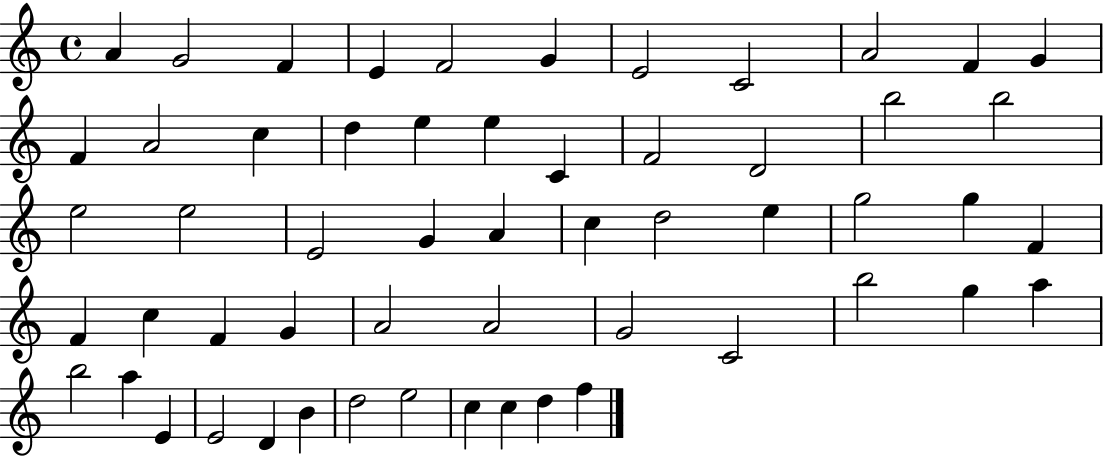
X:1
T:
M:C
L:1/8
K:C
A2 G4 F2 | E2 F4 G2 | E4 C4 | A4 F2 G2 |
F2 A4 c2 | d2 e2 e2 C2 | F4 D4 | b4 b4 |
e4 e4 | E4 G2 A2 | c2 d4 e2 | g4 g2 F2 |
F2 c2 F2 G2 | A4 A4 | G4 C4 | b4 g2 a2 |
b4 a2 E2 | E4 D2 B2 | d4 e4 | c2 c2 d2 f2 |]